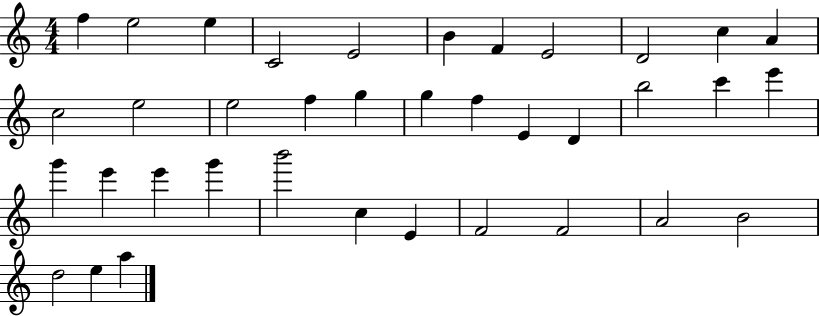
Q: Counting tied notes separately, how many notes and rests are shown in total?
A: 37